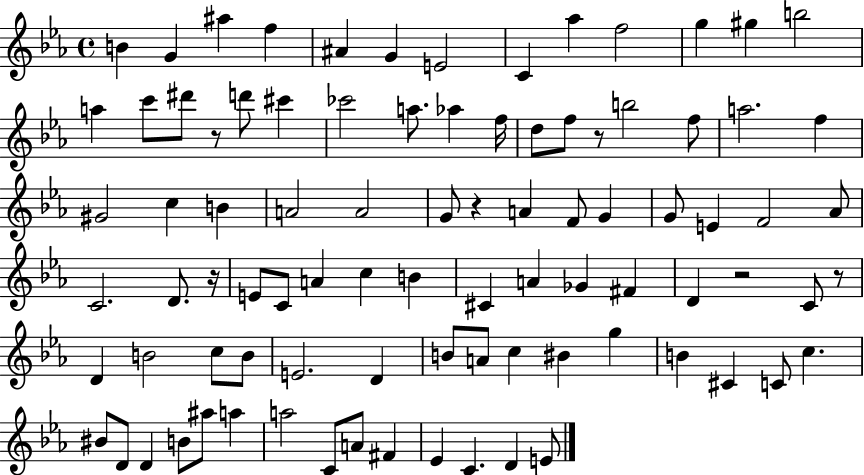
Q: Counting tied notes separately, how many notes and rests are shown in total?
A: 89